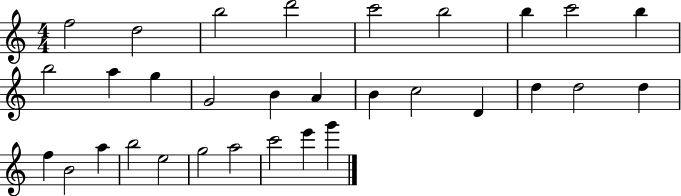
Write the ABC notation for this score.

X:1
T:
M:4/4
L:1/8
K:C
f4 d4 | b4 d'4 | c'4 b4 | b2 c'4 b2 |
b4 a2 g2 | G4 B2 A2 | B2 c4 D2 | d2 d4 d2 |
f2 B4 a2 | b4 e4 | g4 a4 | c'4 e'2 g'2 |]